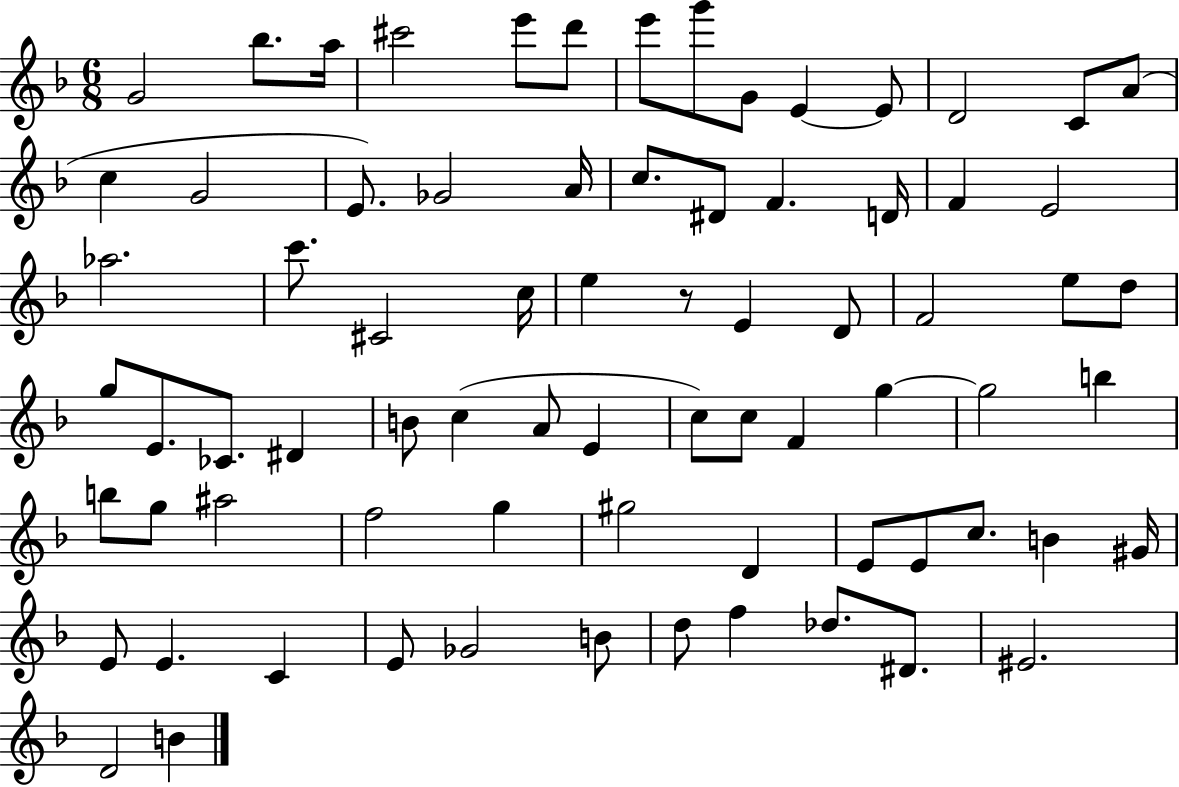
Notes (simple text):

G4/h Bb5/e. A5/s C#6/h E6/e D6/e E6/e G6/e G4/e E4/q E4/e D4/h C4/e A4/e C5/q G4/h E4/e. Gb4/h A4/s C5/e. D#4/e F4/q. D4/s F4/q E4/h Ab5/h. C6/e. C#4/h C5/s E5/q R/e E4/q D4/e F4/h E5/e D5/e G5/e E4/e. Cb4/e. D#4/q B4/e C5/q A4/e E4/q C5/e C5/e F4/q G5/q G5/h B5/q B5/e G5/e A#5/h F5/h G5/q G#5/h D4/q E4/e E4/e C5/e. B4/q G#4/s E4/e E4/q. C4/q E4/e Gb4/h B4/e D5/e F5/q Db5/e. D#4/e. E#4/h. D4/h B4/q